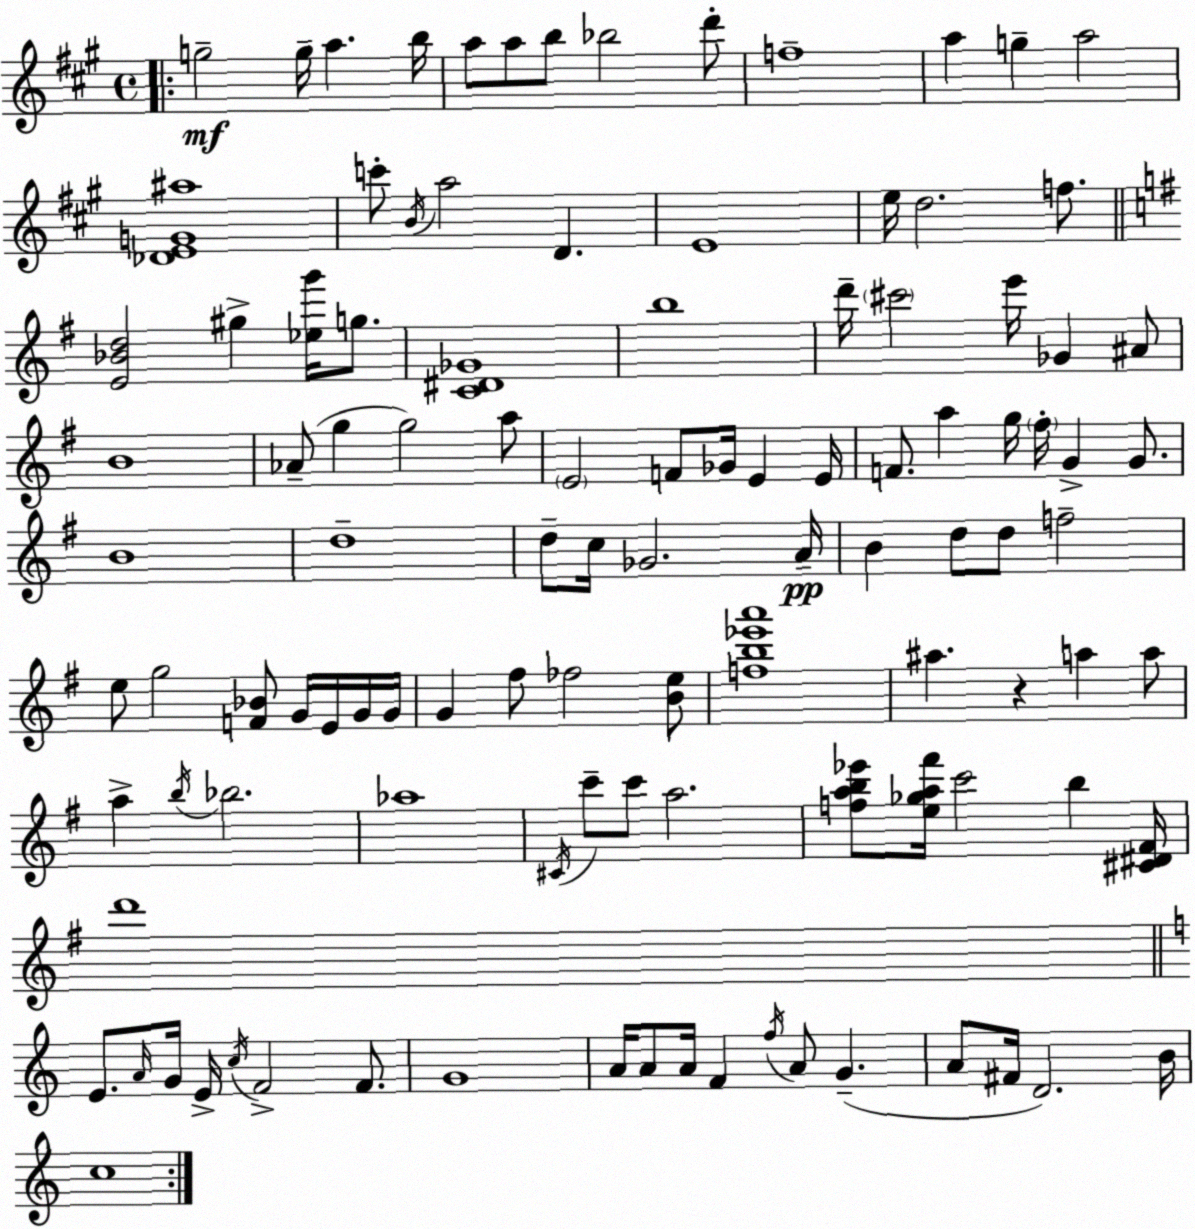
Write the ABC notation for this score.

X:1
T:
M:C
L:1/8
K:A
|: !mf!!tenuto!=g4 !tenuto!=g/2 a3 b/2 | a a b _b4 .d' | !tenuto!=f8 | a2 !tenuto!=g2 a4 |
[_DE=G^a]8 | .=c' {/B/2} a4 D3 | E8 | e/2 d6 =f3/2 ||
K:G
[E_Bd]4 !accent!^g2 [_e=g']/2 =g3/2 | [C^D_G]8 | b8 | !tenuto!d'/2 ^c'4 e'/2 _G2 ^A |
B8 | (!tenuto!_A g2 g4) =a | E4 =F _G/2 E2 E/2 | =F3/2 a2 g/2 .^f/2 !accent!G2 G3/2 |
B8 | !tenuto!d8 | !tenuto!d c/2 _G6 !pp!!tenuto!A/2 | B2 d d !tenuto!=f4 |
e g4 [=F_B] G/2 E/2 G/2 G/2 | G2 f _f4 [Be] | [=fb_e'a']8 | ^a3 z2 =a2 =a |
!accent!a2 {/b/2} _b6 | _a8 | {/^C/2} !tenuto!=c' =c' a6 | [=fab_e'] [=e_ga^f']/2 c'4 b2 [^C^D^F]/2 |
d'8 ||
K:C
E3/2 {A/2} G/2 !accent!E/2 {/c/2} !accent!F4 F3/2 | G8 | A/2 A A/2 F2 {/f/2} A (!tenuto!G3 | A ^F/2 D6) B/2 |
c8 :|